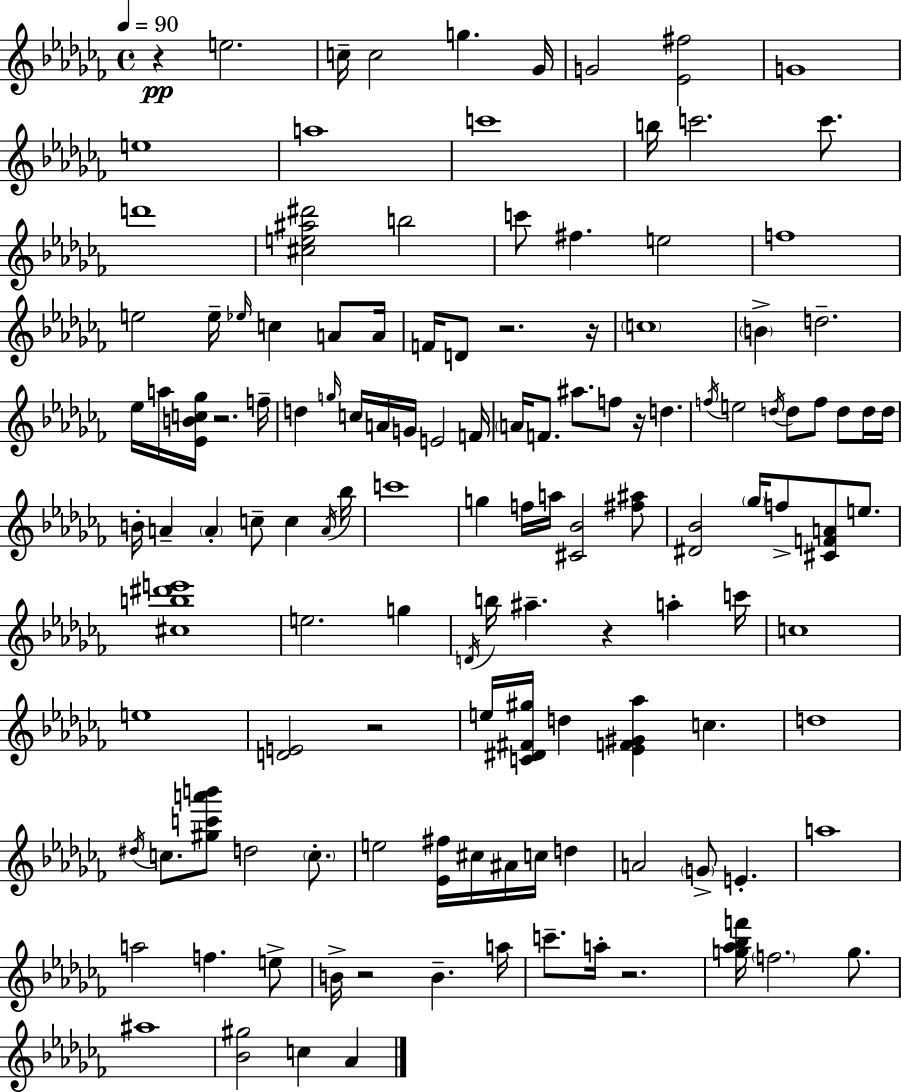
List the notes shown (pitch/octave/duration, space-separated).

R/q E5/h. C5/s C5/h G5/q. Gb4/s G4/h [Eb4,F#5]/h G4/w E5/w A5/w C6/w B5/s C6/h. C6/e. D6/w [C#5,E5,A#5,D#6]/h B5/h C6/e F#5/q. E5/h F5/w E5/h E5/s {Eb5/s} C5/q A4/e A4/s F4/s D4/e R/h. R/s C5/w B4/q D5/h. Eb5/s A5/s [Eb4,B4,C5,Gb5]/s R/h. F5/s D5/q {G5/s} C5/s A4/s G4/s E4/h F4/s A4/s F4/e. A#5/e. F5/e R/s D5/q. {F5/s} E5/h {D5/s} D5/e F5/e D5/e D5/s D5/s B4/s A4/q A4/q C5/e C5/q {A4/s} Bb5/s C6/w G5/q F5/s A5/s [C#4,Bb4]/h [F#5,A#5]/e [D#4,Bb4]/h Gb5/s F5/e [C#4,F4,A4]/e E5/e. [C#5,B5,D#6,E6]/w E5/h. G5/q {D4/s} B5/s A#5/q. R/q A5/q C6/s C5/w E5/w [D4,E4]/h R/h E5/s [C4,D#4,F#4,G#5]/s D5/q [Eb4,F4,G#4,Ab5]/q C5/q. D5/w {D#5/s} C5/e. [G#5,C6,A6,B6]/e D5/h C5/e. E5/h [Eb4,F#5]/s C#5/s A#4/s C5/s D5/q A4/h G4/e E4/q. A5/w A5/h F5/q. E5/e B4/s R/h B4/q. A5/s C6/e. A5/s R/h. [G5,Ab5,Bb5,F6]/s F5/h. G5/e. A#5/w [Bb4,G#5]/h C5/q Ab4/q